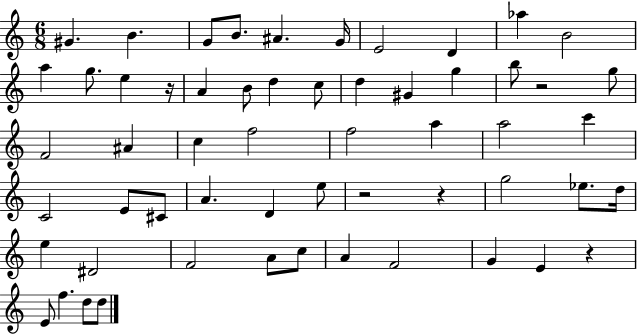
G#4/q. B4/q. G4/e B4/e. A#4/q. G4/s E4/h D4/q Ab5/q B4/h A5/q G5/e. E5/q R/s A4/q B4/e D5/q C5/e D5/q G#4/q G5/q B5/e R/h G5/e F4/h A#4/q C5/q F5/h F5/h A5/q A5/h C6/q C4/h E4/e C#4/e A4/q. D4/q E5/e R/h R/q G5/h Eb5/e. D5/s E5/q D#4/h F4/h A4/e C5/e A4/q F4/h G4/q E4/q R/q E4/e F5/q. D5/e D5/e